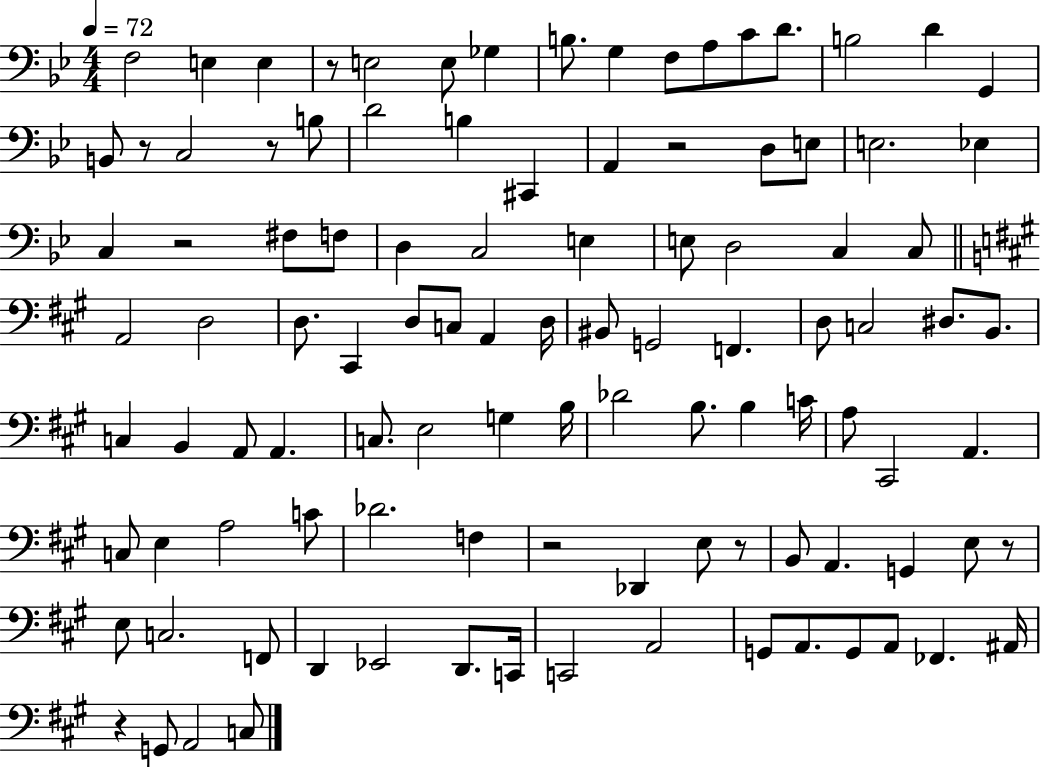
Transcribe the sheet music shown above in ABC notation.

X:1
T:
M:4/4
L:1/8
Q:1/4=72
K:Bb clef=bass
F,4 =E,2 =E,2 | z =E,4 =E, _G,2 | =B,3/2 G,2 F, A, C D3/2 | =B,4 D2 G,,2 |
=B,, z C,4 z =B, | D4 =B,2 ^C,,2 | A,,2 z4 D, =E, | =E,6 _E,2 |
C,2 z4 ^F, =F, | D,2 C,4 =E,2 | =E, D,4 C,2 C, ||
K:A clef=bass
A,,4 D,4 | D,3/2 C,,2 D, =C, A,,2 D,/2 | ^B,, =G,,4 =F,,3 | D, =C,4 ^D,3/2 B,,3/2 |
=C,2 B,,2 A,, A,,3 | =C,3/2 E,4 =G,2 B,/2 | _D4 B,3/2 B,2 =C/2 | A, C,,4 A,,3 |
=C, E,2 A,4 =C | _D6 =F,2 | z4 _D,,2 E, z | B,, A,,3 =G,,2 E, z |
E, =C,6 =F,, | D,,2 _E,,4 D,,3/2 =C,,/2 | =C,,4 A,,4 | =G,, A,,3/2 =G,, A,, _F,,3 ^A,,/2 |
z2 =G,, A,,4 =C, |]